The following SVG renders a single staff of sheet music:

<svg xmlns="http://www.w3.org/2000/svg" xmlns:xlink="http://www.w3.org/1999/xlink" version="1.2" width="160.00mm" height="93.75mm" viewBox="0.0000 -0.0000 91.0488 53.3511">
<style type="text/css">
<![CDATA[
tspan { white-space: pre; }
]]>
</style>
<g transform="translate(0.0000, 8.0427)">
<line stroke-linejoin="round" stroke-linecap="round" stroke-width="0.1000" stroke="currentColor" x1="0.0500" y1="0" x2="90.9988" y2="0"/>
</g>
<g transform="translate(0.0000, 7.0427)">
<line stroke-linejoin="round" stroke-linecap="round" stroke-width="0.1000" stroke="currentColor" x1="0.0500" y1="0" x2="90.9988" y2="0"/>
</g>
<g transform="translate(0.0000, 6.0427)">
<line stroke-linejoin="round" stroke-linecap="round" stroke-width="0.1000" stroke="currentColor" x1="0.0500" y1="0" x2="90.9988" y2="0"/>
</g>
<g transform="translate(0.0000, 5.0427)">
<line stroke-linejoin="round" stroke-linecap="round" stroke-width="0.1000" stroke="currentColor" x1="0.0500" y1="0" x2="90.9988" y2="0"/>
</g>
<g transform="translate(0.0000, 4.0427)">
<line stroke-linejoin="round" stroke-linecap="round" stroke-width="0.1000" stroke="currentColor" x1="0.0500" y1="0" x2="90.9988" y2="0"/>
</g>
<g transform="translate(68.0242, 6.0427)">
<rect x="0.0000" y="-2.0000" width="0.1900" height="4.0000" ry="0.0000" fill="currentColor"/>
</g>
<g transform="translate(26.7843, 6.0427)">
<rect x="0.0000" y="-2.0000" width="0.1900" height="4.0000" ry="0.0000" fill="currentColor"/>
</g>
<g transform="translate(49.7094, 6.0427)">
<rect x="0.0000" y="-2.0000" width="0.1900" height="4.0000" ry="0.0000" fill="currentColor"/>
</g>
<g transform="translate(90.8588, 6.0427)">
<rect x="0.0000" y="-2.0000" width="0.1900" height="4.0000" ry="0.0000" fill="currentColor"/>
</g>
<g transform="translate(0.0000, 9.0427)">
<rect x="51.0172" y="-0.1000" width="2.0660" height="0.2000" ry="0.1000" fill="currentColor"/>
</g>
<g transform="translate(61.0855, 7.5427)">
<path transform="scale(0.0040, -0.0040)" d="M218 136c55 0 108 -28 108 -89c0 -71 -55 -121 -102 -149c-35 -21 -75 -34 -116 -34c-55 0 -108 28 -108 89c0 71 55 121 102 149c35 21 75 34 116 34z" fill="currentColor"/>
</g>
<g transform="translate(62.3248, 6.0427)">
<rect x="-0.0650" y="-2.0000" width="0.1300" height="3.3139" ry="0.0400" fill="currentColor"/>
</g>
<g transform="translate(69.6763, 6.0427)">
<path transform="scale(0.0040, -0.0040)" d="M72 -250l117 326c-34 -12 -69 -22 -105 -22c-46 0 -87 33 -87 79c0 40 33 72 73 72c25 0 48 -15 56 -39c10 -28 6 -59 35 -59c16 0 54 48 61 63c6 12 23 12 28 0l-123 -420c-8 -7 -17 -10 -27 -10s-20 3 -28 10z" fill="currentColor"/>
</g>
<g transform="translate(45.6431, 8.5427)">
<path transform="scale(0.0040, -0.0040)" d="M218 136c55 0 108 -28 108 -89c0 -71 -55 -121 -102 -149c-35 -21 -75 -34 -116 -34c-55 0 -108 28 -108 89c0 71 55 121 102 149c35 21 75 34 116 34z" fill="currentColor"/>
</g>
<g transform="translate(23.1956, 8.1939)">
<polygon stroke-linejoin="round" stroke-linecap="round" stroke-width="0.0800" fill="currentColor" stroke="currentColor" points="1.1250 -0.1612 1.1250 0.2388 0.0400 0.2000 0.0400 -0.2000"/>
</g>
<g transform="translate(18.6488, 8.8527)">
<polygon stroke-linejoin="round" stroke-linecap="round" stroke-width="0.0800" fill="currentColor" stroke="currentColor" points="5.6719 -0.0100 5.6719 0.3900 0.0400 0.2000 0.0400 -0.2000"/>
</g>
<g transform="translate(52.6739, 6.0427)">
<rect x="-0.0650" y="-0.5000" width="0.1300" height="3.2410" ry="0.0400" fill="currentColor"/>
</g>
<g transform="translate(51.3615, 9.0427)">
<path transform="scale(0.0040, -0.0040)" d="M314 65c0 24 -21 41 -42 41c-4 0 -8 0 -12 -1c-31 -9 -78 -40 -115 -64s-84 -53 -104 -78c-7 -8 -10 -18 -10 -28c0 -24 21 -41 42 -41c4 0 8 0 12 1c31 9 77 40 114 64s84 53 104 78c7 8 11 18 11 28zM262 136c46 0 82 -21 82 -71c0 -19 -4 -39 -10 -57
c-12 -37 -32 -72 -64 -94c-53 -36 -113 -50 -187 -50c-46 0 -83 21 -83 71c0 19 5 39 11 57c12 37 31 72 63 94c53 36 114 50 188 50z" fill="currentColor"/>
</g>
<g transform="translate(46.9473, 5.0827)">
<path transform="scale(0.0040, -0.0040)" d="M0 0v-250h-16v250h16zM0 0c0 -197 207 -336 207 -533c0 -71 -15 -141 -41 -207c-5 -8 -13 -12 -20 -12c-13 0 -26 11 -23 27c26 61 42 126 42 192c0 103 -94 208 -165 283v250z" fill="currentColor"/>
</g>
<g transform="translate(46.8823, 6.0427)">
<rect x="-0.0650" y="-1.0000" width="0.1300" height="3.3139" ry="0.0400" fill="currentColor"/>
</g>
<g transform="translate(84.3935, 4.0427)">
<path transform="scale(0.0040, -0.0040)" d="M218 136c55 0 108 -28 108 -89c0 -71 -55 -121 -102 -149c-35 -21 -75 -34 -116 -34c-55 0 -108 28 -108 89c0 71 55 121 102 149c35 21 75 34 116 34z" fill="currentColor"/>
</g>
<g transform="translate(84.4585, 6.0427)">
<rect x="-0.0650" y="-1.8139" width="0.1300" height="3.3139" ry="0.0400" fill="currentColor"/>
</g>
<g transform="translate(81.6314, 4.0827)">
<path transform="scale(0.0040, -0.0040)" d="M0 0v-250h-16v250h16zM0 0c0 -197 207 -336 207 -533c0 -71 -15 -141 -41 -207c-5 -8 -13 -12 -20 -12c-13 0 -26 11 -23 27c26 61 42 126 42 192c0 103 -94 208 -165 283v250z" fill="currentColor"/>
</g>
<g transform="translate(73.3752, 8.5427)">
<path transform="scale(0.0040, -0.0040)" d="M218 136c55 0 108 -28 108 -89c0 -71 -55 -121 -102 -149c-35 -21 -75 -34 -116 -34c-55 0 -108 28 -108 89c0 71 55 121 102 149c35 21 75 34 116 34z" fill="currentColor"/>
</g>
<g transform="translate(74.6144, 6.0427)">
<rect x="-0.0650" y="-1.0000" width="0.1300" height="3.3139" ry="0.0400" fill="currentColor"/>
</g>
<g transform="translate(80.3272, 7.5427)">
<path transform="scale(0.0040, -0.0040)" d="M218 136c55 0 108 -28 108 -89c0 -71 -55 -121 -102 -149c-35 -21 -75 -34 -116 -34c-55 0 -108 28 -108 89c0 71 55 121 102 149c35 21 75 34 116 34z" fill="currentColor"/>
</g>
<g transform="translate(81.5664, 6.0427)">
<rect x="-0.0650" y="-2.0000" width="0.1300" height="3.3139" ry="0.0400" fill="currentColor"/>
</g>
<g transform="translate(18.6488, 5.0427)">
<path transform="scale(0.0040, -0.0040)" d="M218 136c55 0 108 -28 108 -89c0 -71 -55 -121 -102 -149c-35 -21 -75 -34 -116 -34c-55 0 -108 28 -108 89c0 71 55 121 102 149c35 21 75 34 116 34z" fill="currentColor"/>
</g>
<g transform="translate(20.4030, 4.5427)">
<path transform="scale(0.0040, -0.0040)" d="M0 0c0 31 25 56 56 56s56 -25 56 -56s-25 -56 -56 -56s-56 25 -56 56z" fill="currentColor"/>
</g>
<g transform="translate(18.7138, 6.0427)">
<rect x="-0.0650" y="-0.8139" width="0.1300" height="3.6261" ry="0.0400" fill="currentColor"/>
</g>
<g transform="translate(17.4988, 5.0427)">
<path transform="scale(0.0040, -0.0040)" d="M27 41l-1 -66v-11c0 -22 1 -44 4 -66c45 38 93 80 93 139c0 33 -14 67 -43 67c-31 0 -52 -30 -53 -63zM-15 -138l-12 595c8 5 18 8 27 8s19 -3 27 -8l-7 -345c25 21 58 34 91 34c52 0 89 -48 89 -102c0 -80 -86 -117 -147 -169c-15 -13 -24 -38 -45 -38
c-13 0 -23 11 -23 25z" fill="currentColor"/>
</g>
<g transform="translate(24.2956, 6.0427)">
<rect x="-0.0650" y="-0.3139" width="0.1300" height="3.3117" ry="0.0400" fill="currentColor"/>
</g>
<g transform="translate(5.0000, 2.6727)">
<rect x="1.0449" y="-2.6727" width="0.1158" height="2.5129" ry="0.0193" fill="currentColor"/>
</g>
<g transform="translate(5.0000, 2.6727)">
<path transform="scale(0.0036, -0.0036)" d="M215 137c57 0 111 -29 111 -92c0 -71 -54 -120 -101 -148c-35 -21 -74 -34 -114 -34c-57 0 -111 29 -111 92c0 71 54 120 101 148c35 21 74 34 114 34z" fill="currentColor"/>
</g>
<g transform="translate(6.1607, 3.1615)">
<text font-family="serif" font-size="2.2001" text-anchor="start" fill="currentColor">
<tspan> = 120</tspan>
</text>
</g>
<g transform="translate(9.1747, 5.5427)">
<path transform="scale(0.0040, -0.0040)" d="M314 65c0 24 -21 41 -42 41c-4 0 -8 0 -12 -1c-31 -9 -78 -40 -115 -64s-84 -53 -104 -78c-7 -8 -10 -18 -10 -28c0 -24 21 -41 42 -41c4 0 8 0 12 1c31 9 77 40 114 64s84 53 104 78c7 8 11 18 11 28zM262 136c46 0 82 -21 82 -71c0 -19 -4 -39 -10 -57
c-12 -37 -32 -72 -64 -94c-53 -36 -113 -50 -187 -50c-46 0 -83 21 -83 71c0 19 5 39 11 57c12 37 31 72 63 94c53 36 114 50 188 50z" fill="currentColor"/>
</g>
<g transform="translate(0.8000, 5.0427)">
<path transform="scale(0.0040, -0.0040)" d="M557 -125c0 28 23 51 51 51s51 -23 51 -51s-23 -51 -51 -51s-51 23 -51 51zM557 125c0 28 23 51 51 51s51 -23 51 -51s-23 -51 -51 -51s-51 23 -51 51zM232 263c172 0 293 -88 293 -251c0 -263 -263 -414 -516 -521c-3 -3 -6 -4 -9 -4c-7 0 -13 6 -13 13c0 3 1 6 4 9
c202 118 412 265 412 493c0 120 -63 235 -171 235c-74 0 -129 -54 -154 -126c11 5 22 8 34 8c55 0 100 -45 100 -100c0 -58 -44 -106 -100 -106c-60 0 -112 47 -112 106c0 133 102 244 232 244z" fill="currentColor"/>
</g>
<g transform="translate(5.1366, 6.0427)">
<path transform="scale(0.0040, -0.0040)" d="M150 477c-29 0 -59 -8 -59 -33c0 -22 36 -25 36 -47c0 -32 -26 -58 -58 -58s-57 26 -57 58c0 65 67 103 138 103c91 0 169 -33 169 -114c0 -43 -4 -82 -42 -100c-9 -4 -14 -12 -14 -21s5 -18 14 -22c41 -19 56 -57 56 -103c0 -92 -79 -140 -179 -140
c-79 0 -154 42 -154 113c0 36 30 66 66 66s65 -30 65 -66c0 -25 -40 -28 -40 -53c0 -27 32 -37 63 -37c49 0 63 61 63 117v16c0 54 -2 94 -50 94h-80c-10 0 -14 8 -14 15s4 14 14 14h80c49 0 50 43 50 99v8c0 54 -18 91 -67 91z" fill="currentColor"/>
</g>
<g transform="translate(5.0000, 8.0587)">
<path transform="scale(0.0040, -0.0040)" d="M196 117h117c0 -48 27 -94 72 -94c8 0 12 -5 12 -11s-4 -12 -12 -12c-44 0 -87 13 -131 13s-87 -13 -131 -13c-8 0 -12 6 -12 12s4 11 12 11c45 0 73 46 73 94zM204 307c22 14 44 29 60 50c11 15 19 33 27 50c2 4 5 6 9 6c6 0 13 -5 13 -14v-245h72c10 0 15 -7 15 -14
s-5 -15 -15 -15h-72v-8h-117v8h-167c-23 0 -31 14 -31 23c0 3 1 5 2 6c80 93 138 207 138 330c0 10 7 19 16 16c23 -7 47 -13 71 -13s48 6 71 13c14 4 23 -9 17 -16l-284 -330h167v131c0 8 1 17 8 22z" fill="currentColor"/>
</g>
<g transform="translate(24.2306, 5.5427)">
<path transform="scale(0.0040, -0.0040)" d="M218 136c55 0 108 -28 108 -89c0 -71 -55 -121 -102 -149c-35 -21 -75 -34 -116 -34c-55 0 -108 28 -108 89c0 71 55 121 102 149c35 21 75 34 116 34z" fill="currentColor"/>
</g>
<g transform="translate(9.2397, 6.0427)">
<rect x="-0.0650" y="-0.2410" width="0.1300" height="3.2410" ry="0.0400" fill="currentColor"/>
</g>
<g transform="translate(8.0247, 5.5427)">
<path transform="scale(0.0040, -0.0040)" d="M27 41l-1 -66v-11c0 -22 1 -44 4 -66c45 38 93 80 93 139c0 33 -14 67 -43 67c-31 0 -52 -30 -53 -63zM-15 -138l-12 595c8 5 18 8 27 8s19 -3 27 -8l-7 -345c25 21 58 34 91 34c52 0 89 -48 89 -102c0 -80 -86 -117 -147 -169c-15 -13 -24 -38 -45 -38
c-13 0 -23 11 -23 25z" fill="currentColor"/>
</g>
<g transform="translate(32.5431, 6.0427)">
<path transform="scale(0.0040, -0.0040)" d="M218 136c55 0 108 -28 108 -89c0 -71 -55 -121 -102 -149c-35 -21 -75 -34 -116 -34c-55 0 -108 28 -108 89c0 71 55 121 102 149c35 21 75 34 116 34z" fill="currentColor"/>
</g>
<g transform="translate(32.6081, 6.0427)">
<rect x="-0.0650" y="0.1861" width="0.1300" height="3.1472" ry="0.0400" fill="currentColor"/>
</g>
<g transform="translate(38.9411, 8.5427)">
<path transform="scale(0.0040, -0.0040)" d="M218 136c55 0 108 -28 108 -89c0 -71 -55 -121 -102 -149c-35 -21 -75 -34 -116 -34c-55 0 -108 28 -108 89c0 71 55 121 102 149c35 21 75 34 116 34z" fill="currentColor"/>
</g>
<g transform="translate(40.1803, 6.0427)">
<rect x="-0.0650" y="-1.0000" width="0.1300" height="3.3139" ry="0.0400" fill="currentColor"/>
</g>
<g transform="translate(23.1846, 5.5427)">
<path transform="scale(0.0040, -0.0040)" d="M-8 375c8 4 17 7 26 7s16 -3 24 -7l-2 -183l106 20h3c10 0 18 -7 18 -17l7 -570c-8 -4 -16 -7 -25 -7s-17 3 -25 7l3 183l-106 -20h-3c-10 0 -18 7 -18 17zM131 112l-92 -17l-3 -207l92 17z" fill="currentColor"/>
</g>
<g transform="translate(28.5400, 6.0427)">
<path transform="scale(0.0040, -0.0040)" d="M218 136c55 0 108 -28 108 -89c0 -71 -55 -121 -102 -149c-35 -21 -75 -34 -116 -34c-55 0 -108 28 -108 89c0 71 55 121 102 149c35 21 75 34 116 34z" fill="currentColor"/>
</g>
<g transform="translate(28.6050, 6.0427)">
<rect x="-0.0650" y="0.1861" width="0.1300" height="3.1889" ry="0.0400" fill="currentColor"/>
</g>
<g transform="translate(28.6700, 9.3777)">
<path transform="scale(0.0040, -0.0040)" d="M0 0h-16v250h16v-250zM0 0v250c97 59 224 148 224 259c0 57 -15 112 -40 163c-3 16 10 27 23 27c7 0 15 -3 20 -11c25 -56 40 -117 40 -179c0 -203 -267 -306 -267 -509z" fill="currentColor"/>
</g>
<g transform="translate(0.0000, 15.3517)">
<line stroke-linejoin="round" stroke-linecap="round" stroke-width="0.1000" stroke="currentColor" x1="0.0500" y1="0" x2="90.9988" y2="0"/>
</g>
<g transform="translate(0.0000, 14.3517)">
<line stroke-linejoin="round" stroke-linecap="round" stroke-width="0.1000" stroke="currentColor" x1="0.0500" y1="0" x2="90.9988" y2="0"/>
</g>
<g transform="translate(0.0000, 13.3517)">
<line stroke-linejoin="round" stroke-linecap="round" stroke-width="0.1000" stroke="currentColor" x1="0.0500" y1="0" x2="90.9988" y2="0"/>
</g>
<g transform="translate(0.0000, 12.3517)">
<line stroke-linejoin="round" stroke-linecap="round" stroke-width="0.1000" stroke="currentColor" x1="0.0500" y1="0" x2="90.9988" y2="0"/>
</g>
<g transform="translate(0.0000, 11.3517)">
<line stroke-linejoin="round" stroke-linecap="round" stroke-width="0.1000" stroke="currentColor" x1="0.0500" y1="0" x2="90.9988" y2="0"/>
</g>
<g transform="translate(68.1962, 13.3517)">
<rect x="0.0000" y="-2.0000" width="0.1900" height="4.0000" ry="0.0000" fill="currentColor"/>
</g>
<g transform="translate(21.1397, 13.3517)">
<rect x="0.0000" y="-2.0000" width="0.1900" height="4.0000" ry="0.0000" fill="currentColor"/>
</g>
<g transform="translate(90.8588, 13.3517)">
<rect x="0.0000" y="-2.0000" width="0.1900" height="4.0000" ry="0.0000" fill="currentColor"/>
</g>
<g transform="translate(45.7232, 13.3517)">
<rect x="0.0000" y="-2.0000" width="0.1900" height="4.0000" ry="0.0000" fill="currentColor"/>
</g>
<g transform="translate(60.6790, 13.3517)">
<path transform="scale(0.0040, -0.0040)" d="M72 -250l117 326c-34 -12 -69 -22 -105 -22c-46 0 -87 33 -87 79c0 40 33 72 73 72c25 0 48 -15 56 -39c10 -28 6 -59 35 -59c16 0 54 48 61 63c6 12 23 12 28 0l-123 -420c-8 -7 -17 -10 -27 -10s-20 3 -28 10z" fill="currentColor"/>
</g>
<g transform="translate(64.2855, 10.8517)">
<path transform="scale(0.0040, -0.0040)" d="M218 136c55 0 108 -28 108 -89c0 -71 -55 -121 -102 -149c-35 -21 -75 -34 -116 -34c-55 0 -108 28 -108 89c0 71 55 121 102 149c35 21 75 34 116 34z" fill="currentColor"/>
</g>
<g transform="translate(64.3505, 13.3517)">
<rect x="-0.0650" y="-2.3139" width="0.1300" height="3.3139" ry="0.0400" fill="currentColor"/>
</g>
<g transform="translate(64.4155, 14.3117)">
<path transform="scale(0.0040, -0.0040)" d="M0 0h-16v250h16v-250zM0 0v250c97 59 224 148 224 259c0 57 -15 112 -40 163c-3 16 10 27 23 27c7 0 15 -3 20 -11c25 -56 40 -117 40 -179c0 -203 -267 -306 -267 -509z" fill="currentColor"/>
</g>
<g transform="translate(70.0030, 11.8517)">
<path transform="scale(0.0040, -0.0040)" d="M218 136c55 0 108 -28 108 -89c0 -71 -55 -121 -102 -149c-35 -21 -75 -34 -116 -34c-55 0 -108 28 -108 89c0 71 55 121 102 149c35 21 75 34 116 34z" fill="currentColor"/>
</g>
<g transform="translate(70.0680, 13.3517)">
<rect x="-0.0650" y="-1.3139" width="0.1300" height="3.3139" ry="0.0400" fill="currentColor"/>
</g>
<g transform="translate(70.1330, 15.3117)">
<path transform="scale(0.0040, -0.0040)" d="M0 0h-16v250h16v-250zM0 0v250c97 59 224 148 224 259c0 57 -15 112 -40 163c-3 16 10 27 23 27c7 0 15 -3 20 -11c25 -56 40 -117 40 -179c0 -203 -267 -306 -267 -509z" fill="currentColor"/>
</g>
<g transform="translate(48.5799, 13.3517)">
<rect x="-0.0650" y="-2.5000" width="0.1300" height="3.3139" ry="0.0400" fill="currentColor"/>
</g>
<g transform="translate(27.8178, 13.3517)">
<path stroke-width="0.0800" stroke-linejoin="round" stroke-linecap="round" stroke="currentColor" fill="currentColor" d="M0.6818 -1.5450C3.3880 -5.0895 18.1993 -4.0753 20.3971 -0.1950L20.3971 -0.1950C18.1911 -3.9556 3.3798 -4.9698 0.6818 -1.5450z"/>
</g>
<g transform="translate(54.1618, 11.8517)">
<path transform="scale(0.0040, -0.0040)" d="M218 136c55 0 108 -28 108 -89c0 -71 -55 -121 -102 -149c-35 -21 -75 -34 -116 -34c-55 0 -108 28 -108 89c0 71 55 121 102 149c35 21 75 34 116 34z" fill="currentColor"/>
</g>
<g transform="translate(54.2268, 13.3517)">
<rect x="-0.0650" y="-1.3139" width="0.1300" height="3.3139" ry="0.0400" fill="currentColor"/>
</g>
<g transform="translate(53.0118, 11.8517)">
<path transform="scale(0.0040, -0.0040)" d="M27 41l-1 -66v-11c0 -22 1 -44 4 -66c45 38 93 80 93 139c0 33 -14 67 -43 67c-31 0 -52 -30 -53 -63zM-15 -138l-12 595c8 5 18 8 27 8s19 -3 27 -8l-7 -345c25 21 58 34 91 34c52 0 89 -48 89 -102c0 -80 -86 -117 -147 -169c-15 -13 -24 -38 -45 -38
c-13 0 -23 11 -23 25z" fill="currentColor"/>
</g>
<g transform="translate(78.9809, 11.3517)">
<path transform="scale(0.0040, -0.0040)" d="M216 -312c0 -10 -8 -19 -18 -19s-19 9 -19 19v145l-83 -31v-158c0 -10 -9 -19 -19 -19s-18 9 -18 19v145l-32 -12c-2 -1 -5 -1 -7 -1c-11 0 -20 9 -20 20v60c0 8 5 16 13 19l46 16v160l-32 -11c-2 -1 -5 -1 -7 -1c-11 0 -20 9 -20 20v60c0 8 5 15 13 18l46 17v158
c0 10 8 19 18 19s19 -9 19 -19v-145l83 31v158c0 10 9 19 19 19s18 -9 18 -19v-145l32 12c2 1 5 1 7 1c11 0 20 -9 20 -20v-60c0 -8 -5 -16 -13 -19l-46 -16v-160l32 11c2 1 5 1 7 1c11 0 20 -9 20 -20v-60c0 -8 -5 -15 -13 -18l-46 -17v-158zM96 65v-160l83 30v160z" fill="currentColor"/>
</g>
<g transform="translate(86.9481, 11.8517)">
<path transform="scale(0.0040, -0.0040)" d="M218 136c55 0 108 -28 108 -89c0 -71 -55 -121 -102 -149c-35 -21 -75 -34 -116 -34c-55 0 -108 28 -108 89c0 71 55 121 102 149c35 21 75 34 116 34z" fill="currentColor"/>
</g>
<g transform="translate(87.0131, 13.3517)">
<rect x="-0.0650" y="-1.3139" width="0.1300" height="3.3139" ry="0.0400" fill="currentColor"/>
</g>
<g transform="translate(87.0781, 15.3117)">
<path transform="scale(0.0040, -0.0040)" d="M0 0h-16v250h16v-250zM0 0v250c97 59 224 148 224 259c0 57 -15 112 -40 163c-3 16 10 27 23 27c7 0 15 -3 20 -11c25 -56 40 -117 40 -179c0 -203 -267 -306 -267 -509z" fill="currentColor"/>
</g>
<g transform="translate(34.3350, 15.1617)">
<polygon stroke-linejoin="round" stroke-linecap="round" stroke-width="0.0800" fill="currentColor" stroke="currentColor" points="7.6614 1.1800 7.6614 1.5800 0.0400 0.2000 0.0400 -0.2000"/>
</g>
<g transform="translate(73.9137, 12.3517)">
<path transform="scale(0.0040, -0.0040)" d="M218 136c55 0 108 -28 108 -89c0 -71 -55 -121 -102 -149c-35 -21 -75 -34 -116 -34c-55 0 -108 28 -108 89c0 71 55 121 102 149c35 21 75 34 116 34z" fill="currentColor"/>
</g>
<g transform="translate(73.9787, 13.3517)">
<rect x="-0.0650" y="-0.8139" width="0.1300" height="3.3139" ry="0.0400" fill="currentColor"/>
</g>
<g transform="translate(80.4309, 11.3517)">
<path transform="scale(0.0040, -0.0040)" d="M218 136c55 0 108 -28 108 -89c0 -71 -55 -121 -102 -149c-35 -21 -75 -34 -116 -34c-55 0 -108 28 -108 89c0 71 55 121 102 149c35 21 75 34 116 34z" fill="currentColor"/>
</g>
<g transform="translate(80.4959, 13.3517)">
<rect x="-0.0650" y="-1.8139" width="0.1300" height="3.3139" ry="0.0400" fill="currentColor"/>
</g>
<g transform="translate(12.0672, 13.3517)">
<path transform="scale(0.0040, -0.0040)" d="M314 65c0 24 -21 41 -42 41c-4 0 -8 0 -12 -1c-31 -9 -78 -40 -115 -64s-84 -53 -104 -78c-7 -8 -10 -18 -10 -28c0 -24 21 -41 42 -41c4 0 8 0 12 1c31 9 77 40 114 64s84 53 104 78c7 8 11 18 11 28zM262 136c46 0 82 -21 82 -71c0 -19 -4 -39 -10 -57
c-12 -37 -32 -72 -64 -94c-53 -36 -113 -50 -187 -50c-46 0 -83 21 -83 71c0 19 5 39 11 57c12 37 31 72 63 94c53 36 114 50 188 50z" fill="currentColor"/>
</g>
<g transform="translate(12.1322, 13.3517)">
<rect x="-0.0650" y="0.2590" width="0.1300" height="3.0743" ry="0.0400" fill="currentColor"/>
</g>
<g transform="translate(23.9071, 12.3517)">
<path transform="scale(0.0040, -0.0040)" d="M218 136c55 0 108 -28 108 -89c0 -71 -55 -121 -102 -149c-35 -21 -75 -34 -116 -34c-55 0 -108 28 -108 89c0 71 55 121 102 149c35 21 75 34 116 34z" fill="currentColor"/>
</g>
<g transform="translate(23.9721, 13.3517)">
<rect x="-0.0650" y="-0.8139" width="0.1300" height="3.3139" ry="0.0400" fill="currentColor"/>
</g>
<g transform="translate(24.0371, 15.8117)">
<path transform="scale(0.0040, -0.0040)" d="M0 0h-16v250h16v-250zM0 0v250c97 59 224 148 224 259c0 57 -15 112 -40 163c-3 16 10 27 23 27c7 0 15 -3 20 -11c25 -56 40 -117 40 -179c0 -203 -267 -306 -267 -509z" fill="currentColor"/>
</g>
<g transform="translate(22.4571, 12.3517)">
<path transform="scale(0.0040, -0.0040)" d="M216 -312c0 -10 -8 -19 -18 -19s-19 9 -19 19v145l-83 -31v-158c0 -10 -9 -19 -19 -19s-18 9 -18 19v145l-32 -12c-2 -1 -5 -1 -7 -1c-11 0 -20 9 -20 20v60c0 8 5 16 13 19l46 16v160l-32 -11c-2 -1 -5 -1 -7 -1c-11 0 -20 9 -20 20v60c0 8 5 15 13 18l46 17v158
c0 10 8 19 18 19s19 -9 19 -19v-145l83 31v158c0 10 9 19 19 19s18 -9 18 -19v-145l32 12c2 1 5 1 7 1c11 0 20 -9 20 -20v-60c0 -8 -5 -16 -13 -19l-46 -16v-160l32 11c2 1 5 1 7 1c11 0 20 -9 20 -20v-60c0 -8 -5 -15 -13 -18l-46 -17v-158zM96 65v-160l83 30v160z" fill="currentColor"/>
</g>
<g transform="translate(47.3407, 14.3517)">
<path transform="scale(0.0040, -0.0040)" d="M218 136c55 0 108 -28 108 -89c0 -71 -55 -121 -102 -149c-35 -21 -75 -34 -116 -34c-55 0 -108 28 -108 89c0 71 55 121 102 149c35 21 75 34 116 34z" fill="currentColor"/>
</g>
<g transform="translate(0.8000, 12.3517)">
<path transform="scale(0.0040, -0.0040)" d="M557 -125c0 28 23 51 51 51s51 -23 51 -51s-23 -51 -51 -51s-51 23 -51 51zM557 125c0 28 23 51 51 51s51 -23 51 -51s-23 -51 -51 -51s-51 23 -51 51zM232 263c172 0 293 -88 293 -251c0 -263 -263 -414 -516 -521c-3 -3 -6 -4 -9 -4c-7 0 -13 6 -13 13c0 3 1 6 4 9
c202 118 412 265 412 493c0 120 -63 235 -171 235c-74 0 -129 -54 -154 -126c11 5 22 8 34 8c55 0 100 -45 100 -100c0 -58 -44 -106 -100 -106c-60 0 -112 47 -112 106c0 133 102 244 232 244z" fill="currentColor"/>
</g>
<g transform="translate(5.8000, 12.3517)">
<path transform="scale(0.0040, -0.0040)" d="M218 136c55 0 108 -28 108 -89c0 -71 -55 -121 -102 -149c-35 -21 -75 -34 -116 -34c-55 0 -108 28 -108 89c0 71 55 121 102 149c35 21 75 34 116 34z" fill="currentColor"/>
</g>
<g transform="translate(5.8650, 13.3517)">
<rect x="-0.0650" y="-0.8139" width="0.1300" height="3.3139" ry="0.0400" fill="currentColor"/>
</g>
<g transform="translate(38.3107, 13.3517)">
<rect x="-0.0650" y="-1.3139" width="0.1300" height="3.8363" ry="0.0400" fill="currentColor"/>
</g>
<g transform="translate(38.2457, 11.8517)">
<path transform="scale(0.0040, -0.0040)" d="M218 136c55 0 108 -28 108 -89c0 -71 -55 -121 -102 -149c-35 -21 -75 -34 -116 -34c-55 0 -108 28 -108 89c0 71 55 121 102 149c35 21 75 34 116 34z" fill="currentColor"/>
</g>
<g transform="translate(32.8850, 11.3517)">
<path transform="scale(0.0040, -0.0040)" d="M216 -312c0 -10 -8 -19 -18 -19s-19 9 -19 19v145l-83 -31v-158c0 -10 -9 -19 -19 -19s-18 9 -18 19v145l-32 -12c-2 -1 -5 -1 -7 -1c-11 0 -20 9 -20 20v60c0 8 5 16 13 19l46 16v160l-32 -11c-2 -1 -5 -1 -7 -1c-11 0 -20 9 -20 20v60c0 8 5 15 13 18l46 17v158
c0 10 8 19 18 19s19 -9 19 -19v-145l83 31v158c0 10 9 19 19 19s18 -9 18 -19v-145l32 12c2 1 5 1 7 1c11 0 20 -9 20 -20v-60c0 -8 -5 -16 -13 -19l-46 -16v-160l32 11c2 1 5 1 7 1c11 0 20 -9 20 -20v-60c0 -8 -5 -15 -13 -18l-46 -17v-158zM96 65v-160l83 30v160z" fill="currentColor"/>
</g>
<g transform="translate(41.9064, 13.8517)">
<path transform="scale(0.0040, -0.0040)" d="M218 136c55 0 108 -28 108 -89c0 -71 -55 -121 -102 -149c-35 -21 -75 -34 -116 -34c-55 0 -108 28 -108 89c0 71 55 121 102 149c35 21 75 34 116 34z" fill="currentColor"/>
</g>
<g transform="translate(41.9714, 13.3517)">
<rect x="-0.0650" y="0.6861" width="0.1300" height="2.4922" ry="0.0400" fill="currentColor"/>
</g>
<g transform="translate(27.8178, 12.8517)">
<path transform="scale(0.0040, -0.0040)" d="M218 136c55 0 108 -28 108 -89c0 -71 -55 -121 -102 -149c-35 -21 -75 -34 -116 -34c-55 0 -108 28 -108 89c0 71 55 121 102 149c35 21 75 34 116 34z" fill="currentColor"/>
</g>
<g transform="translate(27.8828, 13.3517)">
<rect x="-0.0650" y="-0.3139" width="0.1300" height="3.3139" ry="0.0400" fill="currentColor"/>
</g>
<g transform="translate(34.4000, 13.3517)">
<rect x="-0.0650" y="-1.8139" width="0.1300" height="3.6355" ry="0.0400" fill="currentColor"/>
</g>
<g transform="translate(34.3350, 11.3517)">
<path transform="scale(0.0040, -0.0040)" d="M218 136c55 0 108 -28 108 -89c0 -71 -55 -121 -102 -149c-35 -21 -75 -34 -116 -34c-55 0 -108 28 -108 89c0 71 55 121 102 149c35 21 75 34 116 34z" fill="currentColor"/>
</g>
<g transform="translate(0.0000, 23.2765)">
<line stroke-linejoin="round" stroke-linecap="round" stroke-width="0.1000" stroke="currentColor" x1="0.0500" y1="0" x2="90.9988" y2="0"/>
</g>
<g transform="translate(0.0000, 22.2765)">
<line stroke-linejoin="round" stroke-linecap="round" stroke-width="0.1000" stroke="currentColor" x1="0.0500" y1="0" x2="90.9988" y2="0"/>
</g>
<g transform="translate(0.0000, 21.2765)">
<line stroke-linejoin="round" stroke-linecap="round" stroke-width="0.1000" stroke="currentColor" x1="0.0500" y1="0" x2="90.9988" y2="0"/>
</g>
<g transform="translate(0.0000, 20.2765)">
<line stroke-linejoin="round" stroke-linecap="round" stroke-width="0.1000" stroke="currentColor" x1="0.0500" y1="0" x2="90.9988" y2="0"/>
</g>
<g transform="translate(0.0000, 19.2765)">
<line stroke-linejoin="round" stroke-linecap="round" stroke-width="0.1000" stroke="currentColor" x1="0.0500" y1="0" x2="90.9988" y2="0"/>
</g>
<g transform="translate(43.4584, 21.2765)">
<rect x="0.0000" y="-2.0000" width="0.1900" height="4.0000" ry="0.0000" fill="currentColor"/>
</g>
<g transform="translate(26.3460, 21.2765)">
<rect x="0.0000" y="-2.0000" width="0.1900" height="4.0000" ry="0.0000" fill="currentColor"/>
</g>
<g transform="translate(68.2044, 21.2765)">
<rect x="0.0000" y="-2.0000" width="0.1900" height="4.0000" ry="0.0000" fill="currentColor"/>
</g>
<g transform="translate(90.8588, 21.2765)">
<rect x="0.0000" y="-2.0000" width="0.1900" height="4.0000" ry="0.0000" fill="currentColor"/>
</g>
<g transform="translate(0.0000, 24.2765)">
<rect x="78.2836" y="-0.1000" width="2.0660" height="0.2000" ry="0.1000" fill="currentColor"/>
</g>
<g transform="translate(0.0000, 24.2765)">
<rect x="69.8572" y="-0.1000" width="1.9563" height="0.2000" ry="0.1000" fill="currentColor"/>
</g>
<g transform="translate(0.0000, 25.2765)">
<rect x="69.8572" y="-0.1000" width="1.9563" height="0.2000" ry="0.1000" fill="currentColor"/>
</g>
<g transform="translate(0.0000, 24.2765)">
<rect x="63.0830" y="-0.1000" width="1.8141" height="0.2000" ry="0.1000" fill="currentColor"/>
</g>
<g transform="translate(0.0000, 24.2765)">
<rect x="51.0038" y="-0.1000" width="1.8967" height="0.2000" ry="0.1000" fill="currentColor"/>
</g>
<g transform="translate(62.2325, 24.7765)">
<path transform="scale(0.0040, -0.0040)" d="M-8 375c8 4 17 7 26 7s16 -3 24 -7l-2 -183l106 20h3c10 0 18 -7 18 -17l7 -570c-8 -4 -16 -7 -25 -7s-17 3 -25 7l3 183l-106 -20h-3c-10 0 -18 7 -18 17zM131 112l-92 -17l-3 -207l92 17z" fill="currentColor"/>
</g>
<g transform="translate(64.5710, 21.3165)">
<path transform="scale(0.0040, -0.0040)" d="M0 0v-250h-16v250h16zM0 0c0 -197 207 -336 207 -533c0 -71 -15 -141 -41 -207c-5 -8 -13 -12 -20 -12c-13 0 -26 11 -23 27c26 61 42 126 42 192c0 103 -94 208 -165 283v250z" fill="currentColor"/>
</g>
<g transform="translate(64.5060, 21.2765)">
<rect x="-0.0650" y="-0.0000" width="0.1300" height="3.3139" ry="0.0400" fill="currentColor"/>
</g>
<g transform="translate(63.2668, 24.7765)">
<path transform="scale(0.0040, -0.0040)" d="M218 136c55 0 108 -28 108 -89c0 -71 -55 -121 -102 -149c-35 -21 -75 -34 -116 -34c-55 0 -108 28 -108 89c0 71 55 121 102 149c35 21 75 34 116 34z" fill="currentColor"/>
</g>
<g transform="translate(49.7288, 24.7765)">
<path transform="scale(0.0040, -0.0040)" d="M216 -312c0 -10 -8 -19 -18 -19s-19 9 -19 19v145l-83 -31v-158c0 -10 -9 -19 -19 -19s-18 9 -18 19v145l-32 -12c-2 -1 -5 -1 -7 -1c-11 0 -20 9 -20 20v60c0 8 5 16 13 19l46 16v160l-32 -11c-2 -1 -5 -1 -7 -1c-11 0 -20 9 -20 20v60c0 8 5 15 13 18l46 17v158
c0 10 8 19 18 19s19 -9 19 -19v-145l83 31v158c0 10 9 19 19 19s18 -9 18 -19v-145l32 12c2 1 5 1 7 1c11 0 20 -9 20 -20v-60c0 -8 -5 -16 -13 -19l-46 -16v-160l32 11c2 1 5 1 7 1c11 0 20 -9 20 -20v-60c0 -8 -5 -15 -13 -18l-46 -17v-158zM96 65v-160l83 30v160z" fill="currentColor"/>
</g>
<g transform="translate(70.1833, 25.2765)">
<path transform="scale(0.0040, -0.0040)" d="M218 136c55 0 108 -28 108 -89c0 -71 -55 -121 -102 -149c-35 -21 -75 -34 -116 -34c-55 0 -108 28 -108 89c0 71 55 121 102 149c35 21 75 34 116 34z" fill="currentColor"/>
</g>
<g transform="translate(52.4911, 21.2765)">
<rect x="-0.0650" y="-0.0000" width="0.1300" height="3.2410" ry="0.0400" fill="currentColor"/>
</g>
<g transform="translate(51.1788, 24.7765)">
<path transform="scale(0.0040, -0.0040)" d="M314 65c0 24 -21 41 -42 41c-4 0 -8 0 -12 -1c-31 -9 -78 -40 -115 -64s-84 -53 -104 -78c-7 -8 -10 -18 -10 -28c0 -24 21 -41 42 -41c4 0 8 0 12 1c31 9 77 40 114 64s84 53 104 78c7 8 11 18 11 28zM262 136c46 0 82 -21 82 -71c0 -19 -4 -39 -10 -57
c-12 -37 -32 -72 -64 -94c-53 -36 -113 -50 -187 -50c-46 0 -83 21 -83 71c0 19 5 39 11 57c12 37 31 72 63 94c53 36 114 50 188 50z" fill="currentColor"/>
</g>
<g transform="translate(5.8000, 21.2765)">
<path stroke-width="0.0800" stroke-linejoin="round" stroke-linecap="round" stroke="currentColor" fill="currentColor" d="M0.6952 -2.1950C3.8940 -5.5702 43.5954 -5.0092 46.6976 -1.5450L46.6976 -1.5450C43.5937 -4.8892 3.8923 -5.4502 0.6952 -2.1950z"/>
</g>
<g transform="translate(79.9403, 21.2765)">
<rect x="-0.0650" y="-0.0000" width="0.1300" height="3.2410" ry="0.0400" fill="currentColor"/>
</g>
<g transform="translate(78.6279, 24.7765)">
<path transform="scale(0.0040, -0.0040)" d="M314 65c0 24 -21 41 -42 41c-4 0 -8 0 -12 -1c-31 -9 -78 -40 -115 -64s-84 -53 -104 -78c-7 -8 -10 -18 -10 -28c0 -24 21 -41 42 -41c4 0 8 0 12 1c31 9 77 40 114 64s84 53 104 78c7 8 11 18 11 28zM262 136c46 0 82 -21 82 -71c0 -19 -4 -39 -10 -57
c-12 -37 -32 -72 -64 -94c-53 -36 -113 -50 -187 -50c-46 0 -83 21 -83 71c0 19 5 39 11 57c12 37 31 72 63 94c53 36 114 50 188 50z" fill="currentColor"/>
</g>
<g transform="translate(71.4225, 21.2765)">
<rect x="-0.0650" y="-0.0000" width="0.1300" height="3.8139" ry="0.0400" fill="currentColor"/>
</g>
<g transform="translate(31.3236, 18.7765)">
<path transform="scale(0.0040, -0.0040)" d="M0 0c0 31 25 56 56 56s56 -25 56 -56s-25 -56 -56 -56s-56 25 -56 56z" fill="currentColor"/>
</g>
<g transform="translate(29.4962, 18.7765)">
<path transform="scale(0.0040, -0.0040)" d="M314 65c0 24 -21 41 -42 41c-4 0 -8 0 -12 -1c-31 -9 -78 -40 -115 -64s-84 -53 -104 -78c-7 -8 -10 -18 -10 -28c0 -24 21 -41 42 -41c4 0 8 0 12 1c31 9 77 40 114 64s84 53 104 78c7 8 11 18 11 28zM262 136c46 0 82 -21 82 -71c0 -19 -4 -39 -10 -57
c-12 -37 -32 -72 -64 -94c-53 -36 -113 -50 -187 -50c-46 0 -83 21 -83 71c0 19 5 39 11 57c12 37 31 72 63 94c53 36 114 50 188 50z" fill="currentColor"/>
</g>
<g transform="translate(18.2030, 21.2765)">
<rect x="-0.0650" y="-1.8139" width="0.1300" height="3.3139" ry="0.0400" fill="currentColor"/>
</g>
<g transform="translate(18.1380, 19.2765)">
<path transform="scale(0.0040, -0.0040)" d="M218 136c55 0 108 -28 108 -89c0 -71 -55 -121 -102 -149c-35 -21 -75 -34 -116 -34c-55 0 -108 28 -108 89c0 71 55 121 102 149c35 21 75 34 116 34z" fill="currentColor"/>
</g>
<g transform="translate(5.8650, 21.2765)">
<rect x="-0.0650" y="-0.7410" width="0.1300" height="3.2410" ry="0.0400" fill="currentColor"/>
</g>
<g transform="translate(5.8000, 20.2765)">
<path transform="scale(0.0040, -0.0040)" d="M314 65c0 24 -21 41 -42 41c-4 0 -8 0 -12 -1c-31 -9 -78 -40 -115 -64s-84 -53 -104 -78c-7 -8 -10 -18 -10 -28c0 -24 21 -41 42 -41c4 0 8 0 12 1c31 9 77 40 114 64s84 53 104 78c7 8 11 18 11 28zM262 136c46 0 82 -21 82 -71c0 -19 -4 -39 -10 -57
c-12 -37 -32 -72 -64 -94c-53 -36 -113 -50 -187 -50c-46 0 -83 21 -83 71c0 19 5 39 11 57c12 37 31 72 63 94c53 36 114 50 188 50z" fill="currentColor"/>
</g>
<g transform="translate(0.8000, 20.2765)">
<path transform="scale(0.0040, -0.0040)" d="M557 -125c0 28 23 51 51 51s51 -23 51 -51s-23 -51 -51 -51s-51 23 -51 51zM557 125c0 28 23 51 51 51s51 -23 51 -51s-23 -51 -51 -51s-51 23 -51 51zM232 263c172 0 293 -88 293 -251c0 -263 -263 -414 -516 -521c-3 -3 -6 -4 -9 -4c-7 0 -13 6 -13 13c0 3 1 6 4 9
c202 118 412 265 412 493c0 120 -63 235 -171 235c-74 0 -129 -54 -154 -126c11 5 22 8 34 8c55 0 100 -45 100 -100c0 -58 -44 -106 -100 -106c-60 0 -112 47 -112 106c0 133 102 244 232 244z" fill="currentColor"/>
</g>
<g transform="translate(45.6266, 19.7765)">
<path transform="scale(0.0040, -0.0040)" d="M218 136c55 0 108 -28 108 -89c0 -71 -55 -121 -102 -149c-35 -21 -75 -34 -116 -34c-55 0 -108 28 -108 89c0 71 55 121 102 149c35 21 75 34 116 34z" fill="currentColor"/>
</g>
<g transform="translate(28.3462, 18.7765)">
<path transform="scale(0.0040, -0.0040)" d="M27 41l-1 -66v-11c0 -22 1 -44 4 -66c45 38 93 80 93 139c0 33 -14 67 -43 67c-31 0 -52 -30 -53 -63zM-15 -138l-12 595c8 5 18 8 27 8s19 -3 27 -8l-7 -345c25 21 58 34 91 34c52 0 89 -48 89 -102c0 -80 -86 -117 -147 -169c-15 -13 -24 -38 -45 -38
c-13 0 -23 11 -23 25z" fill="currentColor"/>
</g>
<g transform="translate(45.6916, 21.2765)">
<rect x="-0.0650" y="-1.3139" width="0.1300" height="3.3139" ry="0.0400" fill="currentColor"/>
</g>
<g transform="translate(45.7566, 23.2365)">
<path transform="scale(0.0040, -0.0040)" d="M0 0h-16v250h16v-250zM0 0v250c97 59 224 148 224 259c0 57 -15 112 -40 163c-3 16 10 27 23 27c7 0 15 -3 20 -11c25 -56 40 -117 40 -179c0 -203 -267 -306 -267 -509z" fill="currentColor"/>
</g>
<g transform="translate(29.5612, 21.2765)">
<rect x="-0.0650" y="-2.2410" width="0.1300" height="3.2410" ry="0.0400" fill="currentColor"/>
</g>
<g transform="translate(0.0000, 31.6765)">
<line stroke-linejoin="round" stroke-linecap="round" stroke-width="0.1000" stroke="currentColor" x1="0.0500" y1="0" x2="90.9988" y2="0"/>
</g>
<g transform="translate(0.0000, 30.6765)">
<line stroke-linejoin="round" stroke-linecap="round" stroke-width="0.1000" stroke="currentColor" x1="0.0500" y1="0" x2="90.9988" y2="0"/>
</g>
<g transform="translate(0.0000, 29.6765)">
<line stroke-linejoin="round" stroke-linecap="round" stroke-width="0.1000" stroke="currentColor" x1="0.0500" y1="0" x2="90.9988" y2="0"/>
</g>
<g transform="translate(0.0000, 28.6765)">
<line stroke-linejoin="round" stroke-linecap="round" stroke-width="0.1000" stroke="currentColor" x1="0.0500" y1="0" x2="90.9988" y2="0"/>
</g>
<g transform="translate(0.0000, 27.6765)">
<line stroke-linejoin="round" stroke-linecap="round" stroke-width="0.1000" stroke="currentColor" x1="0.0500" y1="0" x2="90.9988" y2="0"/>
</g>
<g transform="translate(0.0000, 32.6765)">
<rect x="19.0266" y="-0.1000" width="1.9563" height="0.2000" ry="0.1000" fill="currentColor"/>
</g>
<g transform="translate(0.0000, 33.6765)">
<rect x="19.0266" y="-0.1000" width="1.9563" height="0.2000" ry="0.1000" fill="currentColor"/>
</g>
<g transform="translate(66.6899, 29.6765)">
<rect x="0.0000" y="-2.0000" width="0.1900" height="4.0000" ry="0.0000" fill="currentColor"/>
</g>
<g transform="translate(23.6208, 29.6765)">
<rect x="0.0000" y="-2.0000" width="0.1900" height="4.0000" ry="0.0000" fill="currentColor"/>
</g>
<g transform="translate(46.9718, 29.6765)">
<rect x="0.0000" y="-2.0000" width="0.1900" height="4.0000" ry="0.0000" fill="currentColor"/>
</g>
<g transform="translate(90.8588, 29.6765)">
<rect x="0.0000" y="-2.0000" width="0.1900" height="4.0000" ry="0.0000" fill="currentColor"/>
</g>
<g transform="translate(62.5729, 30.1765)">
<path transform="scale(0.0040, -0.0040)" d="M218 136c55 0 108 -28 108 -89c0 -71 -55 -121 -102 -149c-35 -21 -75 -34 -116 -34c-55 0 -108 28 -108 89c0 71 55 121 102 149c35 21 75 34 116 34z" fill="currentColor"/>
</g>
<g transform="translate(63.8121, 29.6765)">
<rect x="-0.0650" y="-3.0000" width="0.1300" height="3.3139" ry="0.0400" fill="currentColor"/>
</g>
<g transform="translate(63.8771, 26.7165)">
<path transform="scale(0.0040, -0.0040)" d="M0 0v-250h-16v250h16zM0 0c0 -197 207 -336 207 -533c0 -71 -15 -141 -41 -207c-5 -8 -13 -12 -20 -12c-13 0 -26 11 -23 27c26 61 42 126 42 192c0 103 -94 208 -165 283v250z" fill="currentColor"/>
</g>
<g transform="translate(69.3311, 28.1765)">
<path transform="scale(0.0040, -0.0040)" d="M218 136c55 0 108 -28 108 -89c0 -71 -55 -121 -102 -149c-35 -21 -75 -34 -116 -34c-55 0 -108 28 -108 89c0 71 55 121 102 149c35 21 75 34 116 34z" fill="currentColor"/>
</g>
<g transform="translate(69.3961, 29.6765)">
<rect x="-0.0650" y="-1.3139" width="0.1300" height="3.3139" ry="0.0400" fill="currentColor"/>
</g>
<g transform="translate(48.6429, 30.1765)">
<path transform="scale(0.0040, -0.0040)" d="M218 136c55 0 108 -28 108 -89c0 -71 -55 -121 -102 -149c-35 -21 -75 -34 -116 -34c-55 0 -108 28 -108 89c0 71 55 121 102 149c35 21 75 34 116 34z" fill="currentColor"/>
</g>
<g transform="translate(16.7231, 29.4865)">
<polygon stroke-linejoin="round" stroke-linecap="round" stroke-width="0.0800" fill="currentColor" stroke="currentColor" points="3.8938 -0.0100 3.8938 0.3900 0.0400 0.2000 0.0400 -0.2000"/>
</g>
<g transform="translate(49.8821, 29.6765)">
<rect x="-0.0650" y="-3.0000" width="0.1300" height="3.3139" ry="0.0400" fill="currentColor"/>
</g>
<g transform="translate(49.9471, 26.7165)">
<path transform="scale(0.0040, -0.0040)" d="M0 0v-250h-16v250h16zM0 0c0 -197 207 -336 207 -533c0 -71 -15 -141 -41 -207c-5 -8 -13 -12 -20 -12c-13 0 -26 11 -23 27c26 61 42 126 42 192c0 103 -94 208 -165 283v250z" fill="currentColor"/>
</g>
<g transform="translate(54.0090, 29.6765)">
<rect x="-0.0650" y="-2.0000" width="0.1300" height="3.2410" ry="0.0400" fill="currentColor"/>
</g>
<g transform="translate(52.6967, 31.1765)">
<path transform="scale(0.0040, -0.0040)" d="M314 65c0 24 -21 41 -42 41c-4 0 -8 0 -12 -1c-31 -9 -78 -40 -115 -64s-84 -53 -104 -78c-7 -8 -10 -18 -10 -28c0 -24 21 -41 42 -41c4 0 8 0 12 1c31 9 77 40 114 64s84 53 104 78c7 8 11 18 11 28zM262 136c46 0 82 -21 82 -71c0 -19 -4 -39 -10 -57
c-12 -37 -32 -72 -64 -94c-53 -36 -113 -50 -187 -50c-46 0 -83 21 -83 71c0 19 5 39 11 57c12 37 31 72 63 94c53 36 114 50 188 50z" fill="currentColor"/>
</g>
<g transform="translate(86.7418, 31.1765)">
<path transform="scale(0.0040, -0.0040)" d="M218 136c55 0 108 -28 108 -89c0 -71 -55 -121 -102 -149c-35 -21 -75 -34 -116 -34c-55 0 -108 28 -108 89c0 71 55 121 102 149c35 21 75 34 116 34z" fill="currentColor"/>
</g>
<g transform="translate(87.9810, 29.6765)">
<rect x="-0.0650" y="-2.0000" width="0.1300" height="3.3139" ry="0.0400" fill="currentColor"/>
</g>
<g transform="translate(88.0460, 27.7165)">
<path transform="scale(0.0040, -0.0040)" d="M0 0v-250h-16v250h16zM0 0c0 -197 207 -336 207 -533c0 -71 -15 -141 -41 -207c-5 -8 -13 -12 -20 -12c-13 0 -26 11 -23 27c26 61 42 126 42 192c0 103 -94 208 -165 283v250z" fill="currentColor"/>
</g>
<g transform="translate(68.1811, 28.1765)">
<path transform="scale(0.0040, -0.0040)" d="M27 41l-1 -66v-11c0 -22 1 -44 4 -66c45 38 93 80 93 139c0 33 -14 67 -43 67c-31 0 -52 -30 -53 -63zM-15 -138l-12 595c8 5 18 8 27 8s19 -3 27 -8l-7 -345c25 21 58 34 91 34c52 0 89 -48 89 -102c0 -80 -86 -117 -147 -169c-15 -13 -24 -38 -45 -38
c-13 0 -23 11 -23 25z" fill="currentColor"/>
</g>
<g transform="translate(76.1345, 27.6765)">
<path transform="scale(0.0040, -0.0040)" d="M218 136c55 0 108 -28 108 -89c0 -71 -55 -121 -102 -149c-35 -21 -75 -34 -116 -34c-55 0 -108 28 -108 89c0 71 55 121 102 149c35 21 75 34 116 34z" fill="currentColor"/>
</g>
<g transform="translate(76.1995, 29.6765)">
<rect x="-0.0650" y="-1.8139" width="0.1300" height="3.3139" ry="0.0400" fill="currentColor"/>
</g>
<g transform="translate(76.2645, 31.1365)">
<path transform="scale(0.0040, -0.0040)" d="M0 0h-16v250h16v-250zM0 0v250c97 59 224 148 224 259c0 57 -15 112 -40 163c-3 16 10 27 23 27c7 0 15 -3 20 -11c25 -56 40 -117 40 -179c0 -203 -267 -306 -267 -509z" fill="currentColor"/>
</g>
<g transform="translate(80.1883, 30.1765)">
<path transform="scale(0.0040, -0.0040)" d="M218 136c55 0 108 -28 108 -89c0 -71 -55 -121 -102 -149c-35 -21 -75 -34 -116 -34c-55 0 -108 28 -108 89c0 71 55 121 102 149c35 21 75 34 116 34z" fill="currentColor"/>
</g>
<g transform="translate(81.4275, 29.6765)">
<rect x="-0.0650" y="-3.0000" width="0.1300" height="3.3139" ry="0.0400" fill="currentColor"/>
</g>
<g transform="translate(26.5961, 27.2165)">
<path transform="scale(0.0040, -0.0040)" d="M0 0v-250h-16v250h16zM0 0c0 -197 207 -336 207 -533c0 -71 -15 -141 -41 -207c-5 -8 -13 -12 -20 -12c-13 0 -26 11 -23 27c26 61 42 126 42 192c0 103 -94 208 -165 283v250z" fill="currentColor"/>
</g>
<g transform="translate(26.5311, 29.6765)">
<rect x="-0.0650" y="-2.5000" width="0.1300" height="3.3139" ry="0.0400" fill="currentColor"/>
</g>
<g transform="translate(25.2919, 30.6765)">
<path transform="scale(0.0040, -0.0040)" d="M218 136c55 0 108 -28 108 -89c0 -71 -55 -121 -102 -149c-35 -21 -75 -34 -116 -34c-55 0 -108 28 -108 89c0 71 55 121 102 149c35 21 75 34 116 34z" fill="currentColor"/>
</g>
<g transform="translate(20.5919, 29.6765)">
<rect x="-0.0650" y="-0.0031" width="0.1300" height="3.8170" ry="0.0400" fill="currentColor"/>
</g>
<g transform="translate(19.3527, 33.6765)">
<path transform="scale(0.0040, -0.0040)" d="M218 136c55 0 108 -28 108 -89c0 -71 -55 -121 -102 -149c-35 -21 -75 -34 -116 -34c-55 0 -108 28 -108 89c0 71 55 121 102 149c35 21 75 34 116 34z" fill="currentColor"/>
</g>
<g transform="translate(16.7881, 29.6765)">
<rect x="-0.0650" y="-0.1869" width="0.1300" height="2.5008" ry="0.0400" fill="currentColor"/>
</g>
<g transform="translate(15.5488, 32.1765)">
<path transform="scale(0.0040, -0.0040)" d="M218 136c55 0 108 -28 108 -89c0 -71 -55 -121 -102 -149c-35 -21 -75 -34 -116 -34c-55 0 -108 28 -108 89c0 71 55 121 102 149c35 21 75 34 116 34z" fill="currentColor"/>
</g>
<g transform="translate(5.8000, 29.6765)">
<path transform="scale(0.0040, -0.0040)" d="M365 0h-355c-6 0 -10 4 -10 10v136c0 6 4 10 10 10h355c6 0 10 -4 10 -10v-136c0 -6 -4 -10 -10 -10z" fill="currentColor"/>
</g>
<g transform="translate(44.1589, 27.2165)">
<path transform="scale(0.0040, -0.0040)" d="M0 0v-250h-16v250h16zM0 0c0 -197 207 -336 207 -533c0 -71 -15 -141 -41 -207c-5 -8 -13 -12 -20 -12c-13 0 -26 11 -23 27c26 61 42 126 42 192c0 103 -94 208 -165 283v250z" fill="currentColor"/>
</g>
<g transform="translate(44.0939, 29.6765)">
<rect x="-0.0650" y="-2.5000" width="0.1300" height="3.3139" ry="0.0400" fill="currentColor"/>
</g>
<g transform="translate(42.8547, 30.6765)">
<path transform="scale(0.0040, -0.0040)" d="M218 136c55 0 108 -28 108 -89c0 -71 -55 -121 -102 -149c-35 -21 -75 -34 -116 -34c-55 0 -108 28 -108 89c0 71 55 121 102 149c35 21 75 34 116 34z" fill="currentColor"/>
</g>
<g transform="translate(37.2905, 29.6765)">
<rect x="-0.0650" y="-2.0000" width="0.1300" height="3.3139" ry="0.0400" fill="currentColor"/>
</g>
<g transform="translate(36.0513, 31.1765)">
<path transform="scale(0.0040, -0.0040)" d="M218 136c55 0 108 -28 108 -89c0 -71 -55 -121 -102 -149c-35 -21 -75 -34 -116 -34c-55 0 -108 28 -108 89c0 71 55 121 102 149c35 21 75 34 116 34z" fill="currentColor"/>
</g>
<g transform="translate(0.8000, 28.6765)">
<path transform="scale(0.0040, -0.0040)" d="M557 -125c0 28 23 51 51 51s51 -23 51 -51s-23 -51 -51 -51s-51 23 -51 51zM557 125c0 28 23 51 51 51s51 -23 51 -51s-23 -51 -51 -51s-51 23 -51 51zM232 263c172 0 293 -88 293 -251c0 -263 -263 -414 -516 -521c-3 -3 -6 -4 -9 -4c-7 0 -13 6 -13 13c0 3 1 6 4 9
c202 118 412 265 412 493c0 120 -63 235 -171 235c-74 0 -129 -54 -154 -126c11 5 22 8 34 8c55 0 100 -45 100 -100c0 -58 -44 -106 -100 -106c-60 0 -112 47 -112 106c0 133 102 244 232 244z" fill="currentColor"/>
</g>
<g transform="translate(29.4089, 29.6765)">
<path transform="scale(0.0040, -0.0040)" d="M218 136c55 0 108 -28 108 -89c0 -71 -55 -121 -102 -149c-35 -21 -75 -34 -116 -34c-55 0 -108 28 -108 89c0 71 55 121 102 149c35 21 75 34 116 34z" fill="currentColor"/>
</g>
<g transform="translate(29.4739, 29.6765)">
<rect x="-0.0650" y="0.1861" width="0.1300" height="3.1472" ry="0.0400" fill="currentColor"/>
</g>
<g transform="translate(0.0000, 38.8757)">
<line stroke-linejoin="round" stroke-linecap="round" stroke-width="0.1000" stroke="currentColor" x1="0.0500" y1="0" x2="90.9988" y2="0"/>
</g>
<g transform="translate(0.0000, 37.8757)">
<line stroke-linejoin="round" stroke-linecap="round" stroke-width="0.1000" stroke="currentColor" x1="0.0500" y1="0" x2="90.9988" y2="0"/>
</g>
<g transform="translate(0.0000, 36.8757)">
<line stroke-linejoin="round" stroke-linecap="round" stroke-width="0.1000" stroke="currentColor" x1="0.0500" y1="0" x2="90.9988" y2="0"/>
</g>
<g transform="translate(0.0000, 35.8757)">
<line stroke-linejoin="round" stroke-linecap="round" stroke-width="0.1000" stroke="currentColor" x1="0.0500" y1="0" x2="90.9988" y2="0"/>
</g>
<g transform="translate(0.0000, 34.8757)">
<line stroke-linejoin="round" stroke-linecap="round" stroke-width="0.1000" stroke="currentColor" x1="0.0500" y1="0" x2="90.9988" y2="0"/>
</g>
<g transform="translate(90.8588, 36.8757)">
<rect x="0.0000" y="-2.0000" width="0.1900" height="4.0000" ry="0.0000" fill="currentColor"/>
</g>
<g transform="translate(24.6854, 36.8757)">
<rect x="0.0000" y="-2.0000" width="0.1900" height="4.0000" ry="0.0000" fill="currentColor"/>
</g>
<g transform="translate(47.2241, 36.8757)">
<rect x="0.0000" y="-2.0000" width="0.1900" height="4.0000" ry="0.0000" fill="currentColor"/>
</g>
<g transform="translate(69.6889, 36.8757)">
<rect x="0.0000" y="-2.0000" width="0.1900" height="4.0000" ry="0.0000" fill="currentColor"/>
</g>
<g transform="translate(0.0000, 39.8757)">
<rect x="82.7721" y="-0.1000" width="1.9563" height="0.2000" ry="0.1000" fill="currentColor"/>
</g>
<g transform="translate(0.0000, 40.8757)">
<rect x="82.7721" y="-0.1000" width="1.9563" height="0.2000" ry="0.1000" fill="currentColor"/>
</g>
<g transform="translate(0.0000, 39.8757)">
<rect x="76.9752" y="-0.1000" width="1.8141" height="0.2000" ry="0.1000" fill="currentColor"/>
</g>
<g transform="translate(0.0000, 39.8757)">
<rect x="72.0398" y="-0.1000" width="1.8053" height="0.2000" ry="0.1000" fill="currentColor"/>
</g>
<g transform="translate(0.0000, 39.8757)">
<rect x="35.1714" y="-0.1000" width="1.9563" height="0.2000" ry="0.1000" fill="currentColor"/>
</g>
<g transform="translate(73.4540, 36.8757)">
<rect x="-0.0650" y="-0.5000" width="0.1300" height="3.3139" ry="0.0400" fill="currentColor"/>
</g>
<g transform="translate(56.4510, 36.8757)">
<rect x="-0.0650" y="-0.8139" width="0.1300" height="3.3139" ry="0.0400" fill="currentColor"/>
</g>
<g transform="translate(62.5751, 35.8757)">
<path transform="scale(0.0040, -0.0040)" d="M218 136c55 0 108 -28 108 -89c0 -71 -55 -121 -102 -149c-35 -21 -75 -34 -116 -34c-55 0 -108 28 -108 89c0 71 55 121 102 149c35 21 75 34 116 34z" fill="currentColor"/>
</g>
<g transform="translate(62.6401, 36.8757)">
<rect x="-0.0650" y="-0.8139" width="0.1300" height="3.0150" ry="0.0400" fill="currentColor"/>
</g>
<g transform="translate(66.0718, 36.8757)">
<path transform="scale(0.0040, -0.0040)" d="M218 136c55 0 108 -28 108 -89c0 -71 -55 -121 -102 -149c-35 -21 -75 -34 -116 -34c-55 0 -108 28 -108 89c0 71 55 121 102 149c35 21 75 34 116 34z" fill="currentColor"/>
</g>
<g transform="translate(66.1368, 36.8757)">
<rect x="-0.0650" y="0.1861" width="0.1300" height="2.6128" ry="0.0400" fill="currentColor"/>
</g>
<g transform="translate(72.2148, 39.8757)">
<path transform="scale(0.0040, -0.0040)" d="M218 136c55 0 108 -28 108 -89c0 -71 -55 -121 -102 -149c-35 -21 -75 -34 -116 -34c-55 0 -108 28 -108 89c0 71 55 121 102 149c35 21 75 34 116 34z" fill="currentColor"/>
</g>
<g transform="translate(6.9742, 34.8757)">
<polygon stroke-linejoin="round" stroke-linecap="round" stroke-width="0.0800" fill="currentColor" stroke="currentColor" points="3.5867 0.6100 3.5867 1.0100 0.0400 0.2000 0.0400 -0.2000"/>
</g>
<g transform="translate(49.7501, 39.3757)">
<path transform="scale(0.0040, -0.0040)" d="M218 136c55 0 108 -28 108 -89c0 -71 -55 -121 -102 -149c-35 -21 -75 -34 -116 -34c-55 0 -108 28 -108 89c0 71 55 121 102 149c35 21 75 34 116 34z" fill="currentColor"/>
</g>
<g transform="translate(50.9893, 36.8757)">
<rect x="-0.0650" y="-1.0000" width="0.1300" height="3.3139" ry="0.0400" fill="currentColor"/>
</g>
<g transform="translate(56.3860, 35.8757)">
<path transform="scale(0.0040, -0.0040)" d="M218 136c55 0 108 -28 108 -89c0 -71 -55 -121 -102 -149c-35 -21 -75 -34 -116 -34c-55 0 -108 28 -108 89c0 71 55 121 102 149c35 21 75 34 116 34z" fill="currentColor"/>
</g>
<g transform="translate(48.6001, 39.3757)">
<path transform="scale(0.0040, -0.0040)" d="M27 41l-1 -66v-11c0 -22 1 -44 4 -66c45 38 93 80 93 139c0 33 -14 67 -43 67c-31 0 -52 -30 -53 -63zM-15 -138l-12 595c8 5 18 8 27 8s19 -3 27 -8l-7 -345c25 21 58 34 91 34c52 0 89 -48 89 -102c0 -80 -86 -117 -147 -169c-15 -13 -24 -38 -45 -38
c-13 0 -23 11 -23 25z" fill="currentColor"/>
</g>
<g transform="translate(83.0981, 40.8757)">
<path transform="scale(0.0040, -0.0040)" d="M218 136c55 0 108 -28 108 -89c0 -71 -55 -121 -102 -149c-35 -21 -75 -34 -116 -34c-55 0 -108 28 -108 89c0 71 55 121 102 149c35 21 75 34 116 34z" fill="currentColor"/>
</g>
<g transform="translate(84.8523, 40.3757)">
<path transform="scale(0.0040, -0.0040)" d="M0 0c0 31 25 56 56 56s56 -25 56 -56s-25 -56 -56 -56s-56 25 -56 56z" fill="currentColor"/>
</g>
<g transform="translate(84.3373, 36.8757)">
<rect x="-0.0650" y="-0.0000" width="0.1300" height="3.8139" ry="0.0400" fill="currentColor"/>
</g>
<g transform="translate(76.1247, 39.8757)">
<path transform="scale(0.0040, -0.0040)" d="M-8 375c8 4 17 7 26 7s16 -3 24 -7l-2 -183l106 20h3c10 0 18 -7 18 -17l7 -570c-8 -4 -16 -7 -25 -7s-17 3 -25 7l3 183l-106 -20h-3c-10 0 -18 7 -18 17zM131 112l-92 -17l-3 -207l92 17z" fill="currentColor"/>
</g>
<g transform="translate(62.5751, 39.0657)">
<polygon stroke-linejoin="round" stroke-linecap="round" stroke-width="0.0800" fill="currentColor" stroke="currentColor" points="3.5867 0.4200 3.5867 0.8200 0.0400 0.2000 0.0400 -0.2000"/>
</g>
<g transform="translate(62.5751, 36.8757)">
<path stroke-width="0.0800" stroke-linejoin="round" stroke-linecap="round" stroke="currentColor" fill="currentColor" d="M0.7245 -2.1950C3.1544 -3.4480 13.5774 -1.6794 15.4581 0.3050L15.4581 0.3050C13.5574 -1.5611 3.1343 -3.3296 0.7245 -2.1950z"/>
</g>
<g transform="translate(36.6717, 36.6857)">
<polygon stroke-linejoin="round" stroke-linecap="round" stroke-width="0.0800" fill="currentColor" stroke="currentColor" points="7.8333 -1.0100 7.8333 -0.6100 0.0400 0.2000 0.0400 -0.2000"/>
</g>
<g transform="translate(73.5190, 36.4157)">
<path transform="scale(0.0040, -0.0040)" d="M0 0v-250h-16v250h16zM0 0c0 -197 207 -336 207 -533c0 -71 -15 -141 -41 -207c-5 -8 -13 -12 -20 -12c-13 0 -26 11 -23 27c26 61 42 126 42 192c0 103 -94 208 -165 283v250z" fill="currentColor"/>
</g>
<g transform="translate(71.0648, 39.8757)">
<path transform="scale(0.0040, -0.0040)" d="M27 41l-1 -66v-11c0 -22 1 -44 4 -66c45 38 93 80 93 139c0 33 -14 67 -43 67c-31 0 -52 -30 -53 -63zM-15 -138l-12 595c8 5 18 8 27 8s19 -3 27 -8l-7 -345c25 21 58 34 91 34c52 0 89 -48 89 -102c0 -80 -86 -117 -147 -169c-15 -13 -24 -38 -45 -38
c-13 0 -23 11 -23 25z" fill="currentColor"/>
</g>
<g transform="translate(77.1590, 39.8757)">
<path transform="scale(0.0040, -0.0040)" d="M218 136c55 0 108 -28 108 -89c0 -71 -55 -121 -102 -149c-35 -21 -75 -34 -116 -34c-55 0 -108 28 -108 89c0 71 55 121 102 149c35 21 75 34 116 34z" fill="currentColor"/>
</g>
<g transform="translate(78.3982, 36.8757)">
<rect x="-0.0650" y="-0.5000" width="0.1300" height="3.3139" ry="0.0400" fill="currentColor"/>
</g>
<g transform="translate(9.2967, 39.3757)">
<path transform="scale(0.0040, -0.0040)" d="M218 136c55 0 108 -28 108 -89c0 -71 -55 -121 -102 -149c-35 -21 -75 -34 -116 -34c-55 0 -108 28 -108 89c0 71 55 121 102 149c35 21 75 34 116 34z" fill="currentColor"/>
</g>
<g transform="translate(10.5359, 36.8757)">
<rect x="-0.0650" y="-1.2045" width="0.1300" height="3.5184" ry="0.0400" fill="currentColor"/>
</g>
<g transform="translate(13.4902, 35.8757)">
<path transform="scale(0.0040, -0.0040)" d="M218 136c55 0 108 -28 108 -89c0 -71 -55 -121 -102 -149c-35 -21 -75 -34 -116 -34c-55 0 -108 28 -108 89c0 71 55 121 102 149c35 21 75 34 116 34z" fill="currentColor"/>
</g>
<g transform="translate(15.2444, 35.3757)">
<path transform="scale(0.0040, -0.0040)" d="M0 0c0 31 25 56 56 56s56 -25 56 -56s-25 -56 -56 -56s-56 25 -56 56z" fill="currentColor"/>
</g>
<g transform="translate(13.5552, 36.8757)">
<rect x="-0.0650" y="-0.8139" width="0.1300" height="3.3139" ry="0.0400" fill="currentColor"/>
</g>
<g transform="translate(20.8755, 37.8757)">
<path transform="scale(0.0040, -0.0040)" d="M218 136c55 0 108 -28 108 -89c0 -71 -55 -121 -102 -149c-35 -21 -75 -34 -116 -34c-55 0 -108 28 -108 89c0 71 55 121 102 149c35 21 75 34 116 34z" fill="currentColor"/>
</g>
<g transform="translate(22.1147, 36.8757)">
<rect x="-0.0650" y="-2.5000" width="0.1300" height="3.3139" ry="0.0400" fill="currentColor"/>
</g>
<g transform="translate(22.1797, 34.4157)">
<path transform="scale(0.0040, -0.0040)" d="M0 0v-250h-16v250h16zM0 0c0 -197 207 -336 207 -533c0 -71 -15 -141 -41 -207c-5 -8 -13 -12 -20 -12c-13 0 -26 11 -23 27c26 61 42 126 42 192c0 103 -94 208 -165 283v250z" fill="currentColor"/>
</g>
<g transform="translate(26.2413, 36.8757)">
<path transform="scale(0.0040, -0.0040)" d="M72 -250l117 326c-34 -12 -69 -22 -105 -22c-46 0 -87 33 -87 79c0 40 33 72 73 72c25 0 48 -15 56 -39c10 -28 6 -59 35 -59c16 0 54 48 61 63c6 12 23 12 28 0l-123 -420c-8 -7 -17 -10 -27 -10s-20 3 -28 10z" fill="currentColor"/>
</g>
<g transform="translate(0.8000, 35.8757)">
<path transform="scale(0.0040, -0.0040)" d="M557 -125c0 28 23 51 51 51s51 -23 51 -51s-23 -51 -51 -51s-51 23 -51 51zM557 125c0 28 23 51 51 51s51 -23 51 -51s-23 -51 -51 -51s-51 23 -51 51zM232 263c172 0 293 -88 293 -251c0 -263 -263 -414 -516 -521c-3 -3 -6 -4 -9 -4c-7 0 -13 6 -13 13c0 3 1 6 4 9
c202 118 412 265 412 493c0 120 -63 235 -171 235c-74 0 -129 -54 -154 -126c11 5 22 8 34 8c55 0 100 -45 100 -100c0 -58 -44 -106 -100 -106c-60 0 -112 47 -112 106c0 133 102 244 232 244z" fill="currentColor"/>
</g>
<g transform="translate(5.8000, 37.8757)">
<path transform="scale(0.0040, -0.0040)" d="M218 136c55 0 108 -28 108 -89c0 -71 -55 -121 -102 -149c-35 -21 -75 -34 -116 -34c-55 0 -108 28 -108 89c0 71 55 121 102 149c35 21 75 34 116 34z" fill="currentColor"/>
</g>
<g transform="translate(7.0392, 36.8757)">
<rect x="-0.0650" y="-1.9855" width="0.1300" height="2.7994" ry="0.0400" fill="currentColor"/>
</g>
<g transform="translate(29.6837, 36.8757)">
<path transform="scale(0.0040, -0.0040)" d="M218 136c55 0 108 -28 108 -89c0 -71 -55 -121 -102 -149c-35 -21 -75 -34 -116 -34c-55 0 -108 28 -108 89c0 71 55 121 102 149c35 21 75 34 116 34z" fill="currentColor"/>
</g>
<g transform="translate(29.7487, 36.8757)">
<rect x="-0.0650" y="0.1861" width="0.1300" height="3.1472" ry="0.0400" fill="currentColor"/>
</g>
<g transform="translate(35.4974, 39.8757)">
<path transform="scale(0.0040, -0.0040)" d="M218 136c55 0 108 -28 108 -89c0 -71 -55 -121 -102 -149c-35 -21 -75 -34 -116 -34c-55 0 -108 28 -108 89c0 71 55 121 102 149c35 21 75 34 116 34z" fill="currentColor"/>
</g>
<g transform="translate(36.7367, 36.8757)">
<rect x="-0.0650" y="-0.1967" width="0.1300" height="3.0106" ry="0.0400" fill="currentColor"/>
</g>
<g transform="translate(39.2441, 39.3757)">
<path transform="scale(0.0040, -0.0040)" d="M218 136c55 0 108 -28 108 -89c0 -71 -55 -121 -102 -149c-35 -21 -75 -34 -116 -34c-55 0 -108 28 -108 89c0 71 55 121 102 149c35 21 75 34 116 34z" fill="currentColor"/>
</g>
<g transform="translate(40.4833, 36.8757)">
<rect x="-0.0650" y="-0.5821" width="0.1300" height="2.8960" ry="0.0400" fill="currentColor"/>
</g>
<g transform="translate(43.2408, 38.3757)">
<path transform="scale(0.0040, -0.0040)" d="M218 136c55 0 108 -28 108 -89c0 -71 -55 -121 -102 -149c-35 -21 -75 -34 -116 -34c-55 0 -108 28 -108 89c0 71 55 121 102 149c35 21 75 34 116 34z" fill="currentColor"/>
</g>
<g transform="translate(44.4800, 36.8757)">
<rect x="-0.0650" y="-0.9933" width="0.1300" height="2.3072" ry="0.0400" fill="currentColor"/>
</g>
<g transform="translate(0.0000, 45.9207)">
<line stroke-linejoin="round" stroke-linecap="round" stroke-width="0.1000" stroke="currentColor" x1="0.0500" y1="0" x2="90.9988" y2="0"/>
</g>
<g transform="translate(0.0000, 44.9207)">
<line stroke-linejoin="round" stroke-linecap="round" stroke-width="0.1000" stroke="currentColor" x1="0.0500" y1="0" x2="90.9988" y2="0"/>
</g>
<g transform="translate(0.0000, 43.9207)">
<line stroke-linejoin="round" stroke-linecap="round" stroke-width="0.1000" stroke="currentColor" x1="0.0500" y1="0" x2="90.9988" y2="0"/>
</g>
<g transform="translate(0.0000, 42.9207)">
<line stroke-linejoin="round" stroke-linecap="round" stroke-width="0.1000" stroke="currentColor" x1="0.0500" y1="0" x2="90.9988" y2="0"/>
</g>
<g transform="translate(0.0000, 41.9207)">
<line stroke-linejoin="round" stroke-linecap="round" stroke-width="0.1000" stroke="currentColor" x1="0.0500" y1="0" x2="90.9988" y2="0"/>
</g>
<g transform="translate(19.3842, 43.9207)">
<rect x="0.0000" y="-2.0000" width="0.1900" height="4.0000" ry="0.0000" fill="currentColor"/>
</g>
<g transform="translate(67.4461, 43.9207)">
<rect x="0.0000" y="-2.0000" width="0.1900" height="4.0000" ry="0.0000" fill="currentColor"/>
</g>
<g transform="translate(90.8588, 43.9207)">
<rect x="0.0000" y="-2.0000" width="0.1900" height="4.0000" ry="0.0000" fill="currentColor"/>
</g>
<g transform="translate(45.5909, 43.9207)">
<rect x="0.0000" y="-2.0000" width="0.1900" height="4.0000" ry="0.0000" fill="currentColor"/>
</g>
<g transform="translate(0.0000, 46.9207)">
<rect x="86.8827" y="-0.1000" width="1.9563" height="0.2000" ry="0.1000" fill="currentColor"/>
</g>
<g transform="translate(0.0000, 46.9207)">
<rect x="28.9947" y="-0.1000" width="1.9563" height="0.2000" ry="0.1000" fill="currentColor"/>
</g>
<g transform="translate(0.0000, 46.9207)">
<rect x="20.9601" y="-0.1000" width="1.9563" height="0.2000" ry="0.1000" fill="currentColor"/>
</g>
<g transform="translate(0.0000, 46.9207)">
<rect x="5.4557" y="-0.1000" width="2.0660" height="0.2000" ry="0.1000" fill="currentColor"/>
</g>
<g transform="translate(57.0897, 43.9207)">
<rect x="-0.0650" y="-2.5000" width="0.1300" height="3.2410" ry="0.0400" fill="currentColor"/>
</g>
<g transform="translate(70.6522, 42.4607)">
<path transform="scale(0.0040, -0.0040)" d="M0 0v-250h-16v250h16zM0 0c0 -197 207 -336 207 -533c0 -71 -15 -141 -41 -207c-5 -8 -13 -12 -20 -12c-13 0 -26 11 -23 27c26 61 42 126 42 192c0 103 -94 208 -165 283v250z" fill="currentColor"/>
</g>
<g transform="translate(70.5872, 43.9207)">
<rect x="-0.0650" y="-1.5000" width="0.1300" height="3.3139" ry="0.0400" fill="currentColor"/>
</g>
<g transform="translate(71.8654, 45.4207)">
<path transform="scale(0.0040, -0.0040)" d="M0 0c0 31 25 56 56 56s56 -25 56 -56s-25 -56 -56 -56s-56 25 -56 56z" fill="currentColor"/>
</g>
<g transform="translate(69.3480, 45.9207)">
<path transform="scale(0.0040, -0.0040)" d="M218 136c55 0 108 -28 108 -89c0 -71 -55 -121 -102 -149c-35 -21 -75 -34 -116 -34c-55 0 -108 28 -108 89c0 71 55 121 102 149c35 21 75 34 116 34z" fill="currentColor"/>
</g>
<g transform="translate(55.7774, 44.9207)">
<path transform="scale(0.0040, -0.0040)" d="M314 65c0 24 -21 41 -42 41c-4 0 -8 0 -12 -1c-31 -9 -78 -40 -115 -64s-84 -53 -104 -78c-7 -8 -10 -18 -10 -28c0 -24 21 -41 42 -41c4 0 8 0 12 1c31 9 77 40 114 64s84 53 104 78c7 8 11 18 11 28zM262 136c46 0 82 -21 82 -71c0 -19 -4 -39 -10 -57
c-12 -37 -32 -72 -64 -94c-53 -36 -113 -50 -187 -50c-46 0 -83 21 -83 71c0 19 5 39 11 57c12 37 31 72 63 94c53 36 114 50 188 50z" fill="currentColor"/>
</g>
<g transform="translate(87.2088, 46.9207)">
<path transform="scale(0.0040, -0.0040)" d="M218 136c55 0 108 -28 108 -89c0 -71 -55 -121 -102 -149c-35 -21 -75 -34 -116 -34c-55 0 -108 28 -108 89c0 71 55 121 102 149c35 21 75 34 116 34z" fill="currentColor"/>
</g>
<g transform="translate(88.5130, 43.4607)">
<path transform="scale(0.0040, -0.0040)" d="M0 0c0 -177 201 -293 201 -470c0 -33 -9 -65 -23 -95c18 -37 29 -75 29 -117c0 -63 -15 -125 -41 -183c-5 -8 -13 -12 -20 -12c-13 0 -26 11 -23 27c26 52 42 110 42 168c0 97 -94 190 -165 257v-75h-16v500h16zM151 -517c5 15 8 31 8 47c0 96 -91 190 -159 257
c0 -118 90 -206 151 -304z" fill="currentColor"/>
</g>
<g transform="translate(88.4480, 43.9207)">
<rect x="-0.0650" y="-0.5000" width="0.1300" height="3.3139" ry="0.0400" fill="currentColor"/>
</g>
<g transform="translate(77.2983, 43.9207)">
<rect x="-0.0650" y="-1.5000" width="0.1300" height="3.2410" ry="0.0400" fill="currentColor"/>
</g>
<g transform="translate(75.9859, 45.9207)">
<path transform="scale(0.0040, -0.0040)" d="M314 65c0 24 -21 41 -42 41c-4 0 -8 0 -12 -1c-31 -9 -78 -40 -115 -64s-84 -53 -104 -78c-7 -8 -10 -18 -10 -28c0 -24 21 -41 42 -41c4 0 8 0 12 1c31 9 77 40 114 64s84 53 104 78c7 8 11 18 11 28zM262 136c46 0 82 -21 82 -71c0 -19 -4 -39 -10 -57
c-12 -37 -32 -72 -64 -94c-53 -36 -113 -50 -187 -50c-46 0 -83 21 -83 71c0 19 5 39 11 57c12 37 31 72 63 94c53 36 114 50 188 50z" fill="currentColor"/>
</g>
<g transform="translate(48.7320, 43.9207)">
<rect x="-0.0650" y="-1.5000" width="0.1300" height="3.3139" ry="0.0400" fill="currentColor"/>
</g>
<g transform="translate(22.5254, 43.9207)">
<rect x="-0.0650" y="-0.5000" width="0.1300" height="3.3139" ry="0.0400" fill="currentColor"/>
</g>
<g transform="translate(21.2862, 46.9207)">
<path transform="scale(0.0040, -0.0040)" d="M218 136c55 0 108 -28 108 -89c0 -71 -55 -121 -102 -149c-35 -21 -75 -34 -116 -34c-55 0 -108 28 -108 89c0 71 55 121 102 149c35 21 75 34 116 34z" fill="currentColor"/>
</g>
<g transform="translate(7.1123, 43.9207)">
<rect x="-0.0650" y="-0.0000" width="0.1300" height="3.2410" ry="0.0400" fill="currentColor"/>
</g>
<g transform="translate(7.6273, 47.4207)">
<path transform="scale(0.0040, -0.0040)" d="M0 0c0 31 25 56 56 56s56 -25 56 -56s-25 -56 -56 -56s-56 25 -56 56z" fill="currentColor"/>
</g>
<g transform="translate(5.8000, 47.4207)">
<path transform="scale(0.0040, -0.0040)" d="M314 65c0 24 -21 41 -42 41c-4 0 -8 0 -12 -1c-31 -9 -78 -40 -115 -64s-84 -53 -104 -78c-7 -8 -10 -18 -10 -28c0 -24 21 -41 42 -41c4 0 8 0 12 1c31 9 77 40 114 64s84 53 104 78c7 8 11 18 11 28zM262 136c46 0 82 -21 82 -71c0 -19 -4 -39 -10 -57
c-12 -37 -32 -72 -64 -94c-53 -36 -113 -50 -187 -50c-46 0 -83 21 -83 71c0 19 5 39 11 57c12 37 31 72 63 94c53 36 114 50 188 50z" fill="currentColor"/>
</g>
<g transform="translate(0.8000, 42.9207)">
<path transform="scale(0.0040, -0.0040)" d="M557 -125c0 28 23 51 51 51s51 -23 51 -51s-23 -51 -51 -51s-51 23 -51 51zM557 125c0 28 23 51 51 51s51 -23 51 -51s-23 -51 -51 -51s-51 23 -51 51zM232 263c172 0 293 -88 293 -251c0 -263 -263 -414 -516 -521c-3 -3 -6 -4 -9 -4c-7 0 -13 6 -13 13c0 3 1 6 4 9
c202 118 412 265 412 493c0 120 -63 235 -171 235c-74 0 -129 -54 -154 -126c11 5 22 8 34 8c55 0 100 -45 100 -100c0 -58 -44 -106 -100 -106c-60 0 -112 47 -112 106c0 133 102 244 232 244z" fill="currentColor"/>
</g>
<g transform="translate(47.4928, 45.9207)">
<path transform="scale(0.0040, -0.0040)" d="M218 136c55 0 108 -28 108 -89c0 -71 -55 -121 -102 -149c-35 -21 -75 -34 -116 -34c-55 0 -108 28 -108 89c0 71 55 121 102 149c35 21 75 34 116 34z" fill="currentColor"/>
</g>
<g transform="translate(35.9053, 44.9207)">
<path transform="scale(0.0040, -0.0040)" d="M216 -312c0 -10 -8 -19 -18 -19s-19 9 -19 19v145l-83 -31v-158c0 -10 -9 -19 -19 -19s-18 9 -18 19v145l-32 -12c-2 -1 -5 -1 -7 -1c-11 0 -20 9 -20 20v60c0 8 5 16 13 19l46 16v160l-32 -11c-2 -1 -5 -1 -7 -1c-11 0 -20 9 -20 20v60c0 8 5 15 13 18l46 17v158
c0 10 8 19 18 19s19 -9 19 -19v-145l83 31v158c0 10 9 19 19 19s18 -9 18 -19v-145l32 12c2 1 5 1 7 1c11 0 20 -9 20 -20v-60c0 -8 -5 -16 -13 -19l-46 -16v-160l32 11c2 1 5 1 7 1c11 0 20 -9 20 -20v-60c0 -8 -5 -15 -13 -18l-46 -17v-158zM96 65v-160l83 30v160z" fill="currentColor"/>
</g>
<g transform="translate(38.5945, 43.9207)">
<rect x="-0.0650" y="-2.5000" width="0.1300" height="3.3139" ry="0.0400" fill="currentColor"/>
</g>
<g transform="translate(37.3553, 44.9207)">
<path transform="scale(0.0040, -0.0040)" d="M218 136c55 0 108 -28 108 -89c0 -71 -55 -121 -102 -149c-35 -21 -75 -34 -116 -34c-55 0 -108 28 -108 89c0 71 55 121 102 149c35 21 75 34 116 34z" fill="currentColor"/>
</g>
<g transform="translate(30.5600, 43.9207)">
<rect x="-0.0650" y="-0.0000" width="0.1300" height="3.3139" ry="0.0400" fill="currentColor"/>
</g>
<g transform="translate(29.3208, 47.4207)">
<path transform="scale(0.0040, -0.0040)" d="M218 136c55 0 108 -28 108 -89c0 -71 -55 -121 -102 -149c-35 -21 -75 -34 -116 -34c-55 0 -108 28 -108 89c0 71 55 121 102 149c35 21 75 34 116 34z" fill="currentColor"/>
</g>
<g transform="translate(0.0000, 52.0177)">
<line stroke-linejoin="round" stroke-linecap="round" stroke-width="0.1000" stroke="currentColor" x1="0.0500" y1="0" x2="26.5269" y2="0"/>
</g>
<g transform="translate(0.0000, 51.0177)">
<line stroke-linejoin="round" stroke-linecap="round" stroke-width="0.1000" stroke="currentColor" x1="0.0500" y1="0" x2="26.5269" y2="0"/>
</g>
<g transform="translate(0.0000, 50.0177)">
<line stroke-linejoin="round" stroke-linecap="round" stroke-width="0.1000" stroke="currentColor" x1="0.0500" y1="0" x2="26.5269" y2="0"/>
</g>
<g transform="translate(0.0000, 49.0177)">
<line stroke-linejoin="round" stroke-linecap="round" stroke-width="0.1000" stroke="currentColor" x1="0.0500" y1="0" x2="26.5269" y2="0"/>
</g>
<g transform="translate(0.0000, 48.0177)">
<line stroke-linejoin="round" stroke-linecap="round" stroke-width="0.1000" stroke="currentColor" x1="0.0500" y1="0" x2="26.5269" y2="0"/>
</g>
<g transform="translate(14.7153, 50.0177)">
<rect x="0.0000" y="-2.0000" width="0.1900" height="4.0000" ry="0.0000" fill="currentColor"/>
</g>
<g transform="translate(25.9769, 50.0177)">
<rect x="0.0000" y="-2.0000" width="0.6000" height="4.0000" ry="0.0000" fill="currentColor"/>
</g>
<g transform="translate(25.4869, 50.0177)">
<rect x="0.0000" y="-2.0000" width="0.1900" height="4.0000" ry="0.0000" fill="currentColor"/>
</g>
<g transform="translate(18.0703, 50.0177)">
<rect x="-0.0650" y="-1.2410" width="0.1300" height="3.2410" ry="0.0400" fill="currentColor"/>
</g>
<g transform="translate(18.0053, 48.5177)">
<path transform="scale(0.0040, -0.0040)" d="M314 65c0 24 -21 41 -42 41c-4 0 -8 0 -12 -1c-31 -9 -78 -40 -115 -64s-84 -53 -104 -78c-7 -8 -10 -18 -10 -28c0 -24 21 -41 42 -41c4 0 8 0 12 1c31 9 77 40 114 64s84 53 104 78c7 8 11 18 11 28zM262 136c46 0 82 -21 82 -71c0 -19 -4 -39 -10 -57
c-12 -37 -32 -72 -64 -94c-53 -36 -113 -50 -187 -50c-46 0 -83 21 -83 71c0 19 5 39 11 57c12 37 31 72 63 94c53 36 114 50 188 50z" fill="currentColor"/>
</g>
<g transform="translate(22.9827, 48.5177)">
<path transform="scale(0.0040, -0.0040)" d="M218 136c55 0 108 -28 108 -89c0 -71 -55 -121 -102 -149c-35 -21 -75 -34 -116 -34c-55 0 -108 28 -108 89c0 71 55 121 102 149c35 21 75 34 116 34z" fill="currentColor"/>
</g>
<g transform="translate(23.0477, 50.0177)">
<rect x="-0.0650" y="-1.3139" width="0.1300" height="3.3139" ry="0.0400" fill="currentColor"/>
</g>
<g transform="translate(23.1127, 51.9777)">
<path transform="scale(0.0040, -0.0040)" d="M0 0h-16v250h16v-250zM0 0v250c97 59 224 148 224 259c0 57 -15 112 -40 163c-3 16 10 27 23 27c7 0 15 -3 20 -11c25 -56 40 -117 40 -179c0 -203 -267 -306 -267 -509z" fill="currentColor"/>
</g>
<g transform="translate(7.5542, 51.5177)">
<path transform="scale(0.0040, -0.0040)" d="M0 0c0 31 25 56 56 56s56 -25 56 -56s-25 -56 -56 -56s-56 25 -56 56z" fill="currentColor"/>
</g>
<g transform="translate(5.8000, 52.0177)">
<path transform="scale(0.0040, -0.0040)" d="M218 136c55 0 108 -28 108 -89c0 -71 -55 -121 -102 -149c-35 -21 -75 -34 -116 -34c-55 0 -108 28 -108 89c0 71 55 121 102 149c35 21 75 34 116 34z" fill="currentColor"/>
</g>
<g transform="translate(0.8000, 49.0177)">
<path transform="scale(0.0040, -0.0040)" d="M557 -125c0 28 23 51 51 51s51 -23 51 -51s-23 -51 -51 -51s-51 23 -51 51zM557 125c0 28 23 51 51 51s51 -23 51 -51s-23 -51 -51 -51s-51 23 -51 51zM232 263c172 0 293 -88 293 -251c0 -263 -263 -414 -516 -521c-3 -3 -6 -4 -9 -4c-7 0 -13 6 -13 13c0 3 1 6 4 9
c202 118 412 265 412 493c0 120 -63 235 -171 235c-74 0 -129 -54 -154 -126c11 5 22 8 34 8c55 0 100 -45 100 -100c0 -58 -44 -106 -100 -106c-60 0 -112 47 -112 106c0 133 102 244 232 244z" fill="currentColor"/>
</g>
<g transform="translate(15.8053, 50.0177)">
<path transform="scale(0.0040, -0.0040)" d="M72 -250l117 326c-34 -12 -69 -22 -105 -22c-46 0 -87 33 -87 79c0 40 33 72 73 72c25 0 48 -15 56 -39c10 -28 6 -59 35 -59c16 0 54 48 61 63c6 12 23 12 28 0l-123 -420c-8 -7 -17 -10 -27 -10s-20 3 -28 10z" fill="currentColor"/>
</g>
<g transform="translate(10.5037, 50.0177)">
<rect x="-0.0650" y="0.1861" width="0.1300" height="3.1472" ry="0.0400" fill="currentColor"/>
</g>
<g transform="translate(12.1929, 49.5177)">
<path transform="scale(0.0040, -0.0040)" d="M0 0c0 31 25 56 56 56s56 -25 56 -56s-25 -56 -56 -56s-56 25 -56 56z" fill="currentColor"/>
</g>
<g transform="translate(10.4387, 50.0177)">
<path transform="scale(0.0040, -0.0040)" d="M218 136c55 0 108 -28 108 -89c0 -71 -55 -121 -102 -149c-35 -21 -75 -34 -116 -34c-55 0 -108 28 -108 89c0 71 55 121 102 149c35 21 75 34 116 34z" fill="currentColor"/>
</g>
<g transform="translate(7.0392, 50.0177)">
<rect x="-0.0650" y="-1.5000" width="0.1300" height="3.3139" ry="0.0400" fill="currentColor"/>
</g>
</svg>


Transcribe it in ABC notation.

X:1
T:
M:3/4
L:1/8
Q:1/4=120
K:C clef=bass
_E,4 _F,3/2 =E,/2 | D, D,2 F,,2 F,, | E,,4 A,,2 | z F,,2 A,, A,2 |
F,2 D,4 | ^F, (E,2 ^A, G, C, | B,,2) _G,2 z B, | G, F,2 ^A,2 G, |
(F,4 A,2 | _B,6 | G, ^D,,4) =D,, | C,,2 D,,4 |
z4 F,, C,, | B,, D,2 A,,2 B,, | C, A,,4 C, | _G,2 A, C,2 A,, |
B,, F,, F,3 B,, | z D,2 E,, F,, A,, | _F,,2 =F,2 (=F, D, | _E,, =E,,2) C,,3 |
D,,6 | E,,2 D,,2 ^B,,2 | G,,2 B,,4 | G,,3/2 G,,4 E,,/2 |
G,,3 D,3 | z G,4 G, |]